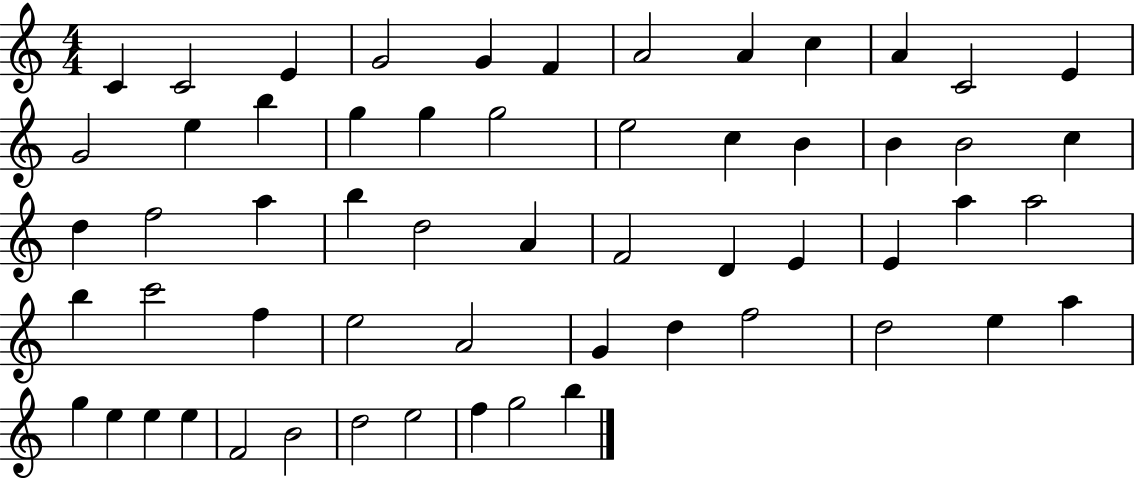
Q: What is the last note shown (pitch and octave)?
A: B5